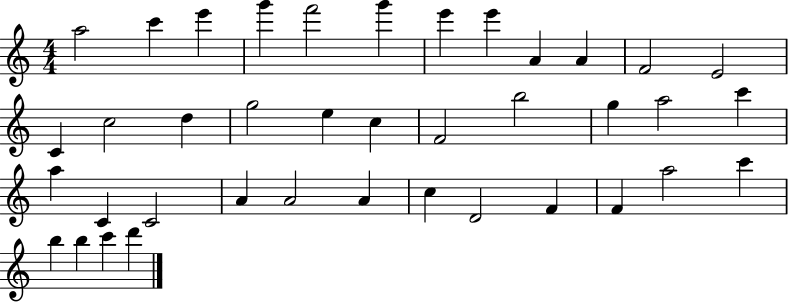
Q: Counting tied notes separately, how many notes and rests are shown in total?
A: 39